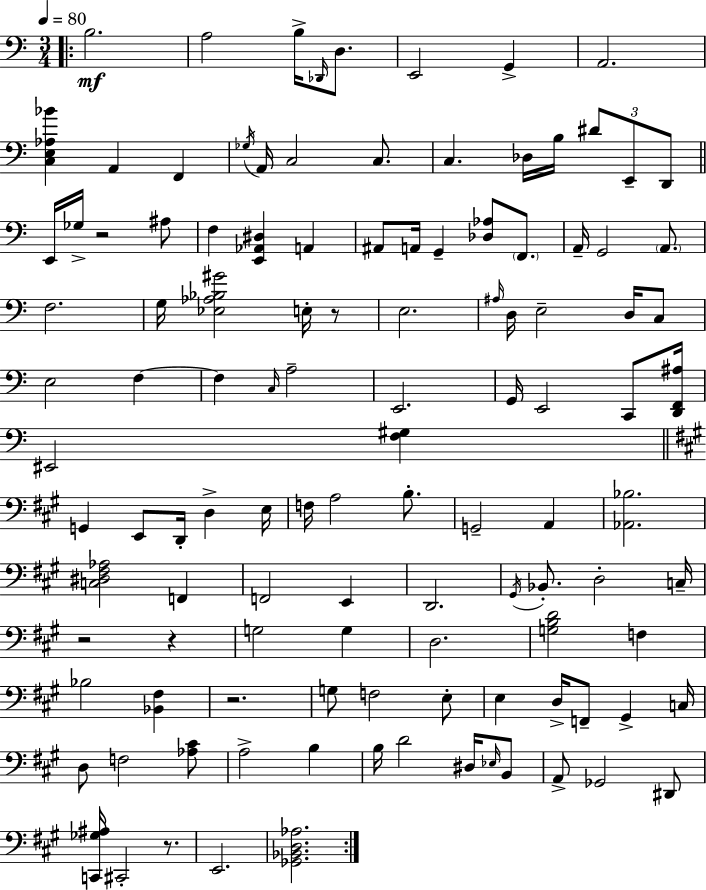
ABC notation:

X:1
T:
M:3/4
L:1/8
Q:1/4=80
K:Am clef=bass
|: !mf!B,6 | A,4 !accent!B,/2 {_D,,/2} =D,3/2 | E,,4 !accent!G,,2 | A,,6 |
[C,E,_A,_B]2 =A,,2 F,,2 | {/_G,/2} A,,/2 C,4 C,3/2 | C,3 _D,/2 B,/2 (3^D !tenuto!E,, =D,, ||
K:C clef=bass
E,,/2 !accent!_G,/2 z4 ^A, | F,2 [E,,_A,,^D,]2 =A,,2 | ^A,, =A,,/2 !tenuto!G,,2 [_D,_A,] F,,3/2 | !tenuto!A,,/2 G,,4 A,,3/2 |
F,6 | G,/2 [_E,_A,_B,^G]4 .=E,/2 z | E,6 | {^A,/2} D,/2 !tenuto!E,4 D,/2 C, |
E,4 F,2- | F,2 {C,/2} !tenuto!A,4 | E,,6 | G,,/2 E,,4 C,, [D,,F,,^A,]/2 |
^E,,4 [F,^G,]2 ||
K:A clef=bass
=G,,2 E,, .D,,/2 !accent!D,2 E,/2 | =F,/2 A,4 .B,3/2 | !tenuto!=G,,4 A,,2 | [_A,,_B,]6 |
[=C,^D,F,_A,]4 =F,,2 | =F,,4 E,,2 | D,,6 | {/G,,/2} ._B,,3/2 .D,4 !tenuto!=C,/2 |
z4 z2 | =G,4 =G,2 | D,6 | [=G,B,D]4 =F,2 |
_B,4 [_B,,F,]2 | z6 | =G, =F,4 .E, | E,2 !accent!D,/2 !tenuto!=F,, !accent!G,,2 =C,/2 |
D, =F,4 [_A,C] | !accent!A,4 B,2 | B,/2 D4 ^D,/2 {_E,/2} B,, | !accent!A,, _G,,4 ^D,, |
[=C,,_G,^A,]/2 .^C,,4 z3/2 | E,,6 | [_G,,_B,,D,_A,]6 :|